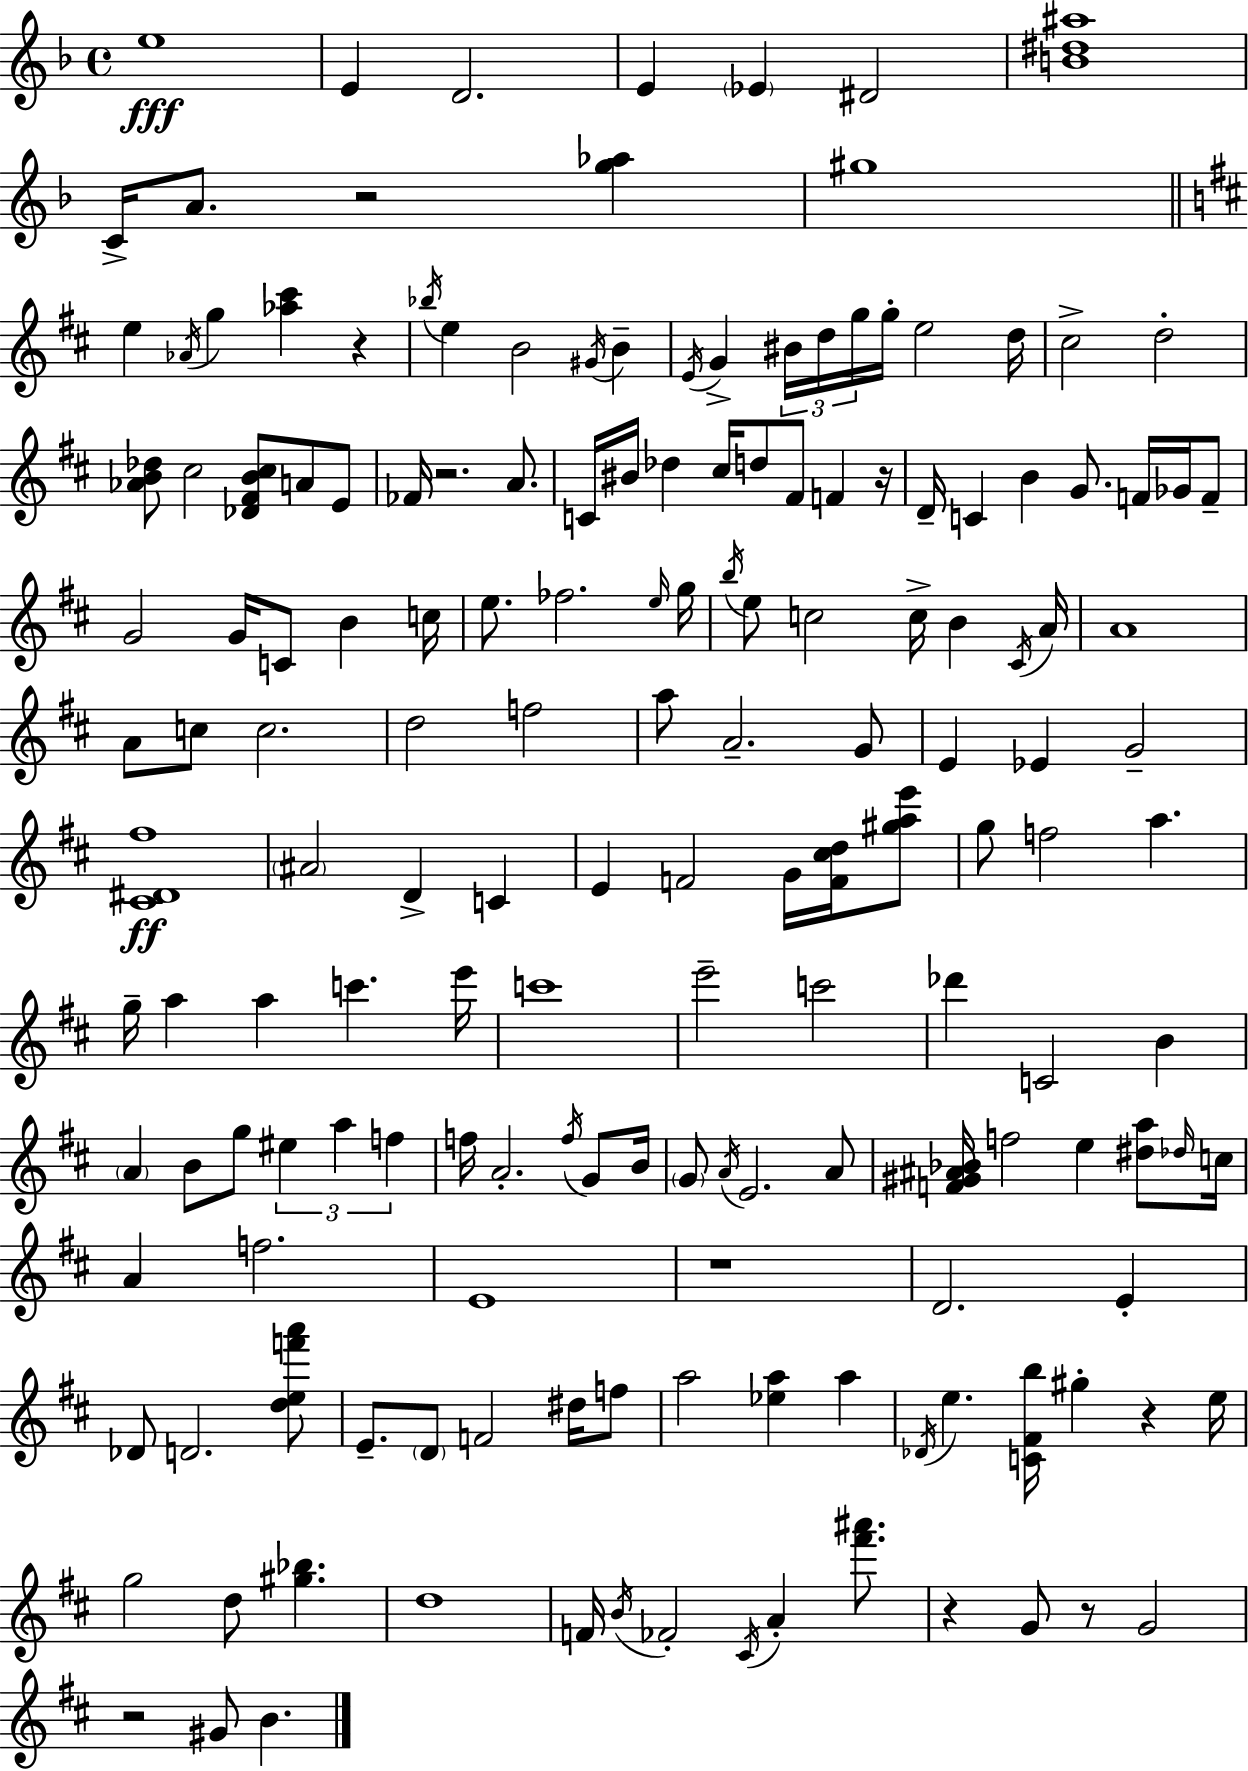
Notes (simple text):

E5/w E4/q D4/h. E4/q Eb4/q D#4/h [B4,D#5,A#5]/w C4/s A4/e. R/h [G5,Ab5]/q G#5/w E5/q {Ab4/s} G5/q [Ab5,C#6]/q R/q {Bb5/s} E5/q B4/h {G#4/s} B4/q {E4/s} G4/q 3(B#4/s D5/s G5/s) G5/s E5/h D5/s C#5/h D5/h [Ab4,B4,Db5]/e C#5/h [Db4,F#4,B4,C#5]/e A4/e E4/e Fb4/s R/h. A4/e. C4/s B#4/s Db5/q C#5/s D5/e F#4/e F4/q R/s D4/s C4/q B4/q G4/e. F4/s Gb4/s F4/e G4/h G4/s C4/e B4/q C5/s E5/e. Fb5/h. {E5/s} G5/s {B5/s} E5/e C5/h C5/s B4/q {C#4/s} A4/s A4/w A4/e C5/e C5/h. D5/h F5/h A5/e A4/h. G4/e E4/q Eb4/q G4/h [C#4,D#4,F#5]/w A#4/h D4/q C4/q E4/q F4/h G4/s [F4,C#5,D5]/s [G#5,A5,E6]/e G5/e F5/h A5/q. G5/s A5/q A5/q C6/q. E6/s C6/w E6/h C6/h Db6/q C4/h B4/q A4/q B4/e G5/e 3(E#5/q A5/q F5/q) F5/s A4/h. {F5/s} G4/e B4/s G4/e {A4/s} E4/h. A4/e [F4,G#4,A#4,Bb4]/s F5/h E5/q [D#5,A5]/e {Db5/s} C5/s A4/q F5/h. E4/w R/w D4/h. E4/q Db4/e D4/h. [D5,E5,F6,A6]/e E4/e. D4/e F4/h D#5/s F5/e A5/h [Eb5,A5]/q A5/q {Db4/s} E5/q. [C4,F#4,B5]/s G#5/q R/q E5/s G5/h D5/e [G#5,Bb5]/q. D5/w F4/s {B4/s} Fb4/h {C#4/s} A4/q [F#6,A#6]/e. R/q G4/e R/e G4/h R/h G#4/e B4/q.